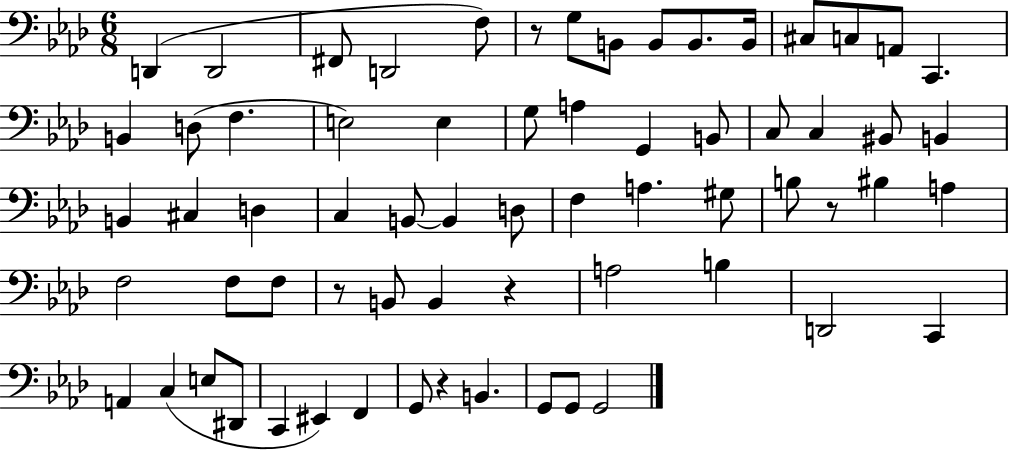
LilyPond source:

{
  \clef bass
  \numericTimeSignature
  \time 6/8
  \key aes \major
  d,4( d,2 | fis,8 d,2 f8) | r8 g8 b,8 b,8 b,8. b,16 | cis8 c8 a,8 c,4. | \break b,4 d8( f4. | e2) e4 | g8 a4 g,4 b,8 | c8 c4 bis,8 b,4 | \break b,4 cis4 d4 | c4 b,8~ b,4 d8 | f4 a4. gis8 | b8 r8 bis4 a4 | \break f2 f8 f8 | r8 b,8 b,4 r4 | a2 b4 | d,2 c,4 | \break a,4 c4( e8 dis,8 | c,4 eis,4) f,4 | g,8 r4 b,4. | g,8 g,8 g,2 | \break \bar "|."
}